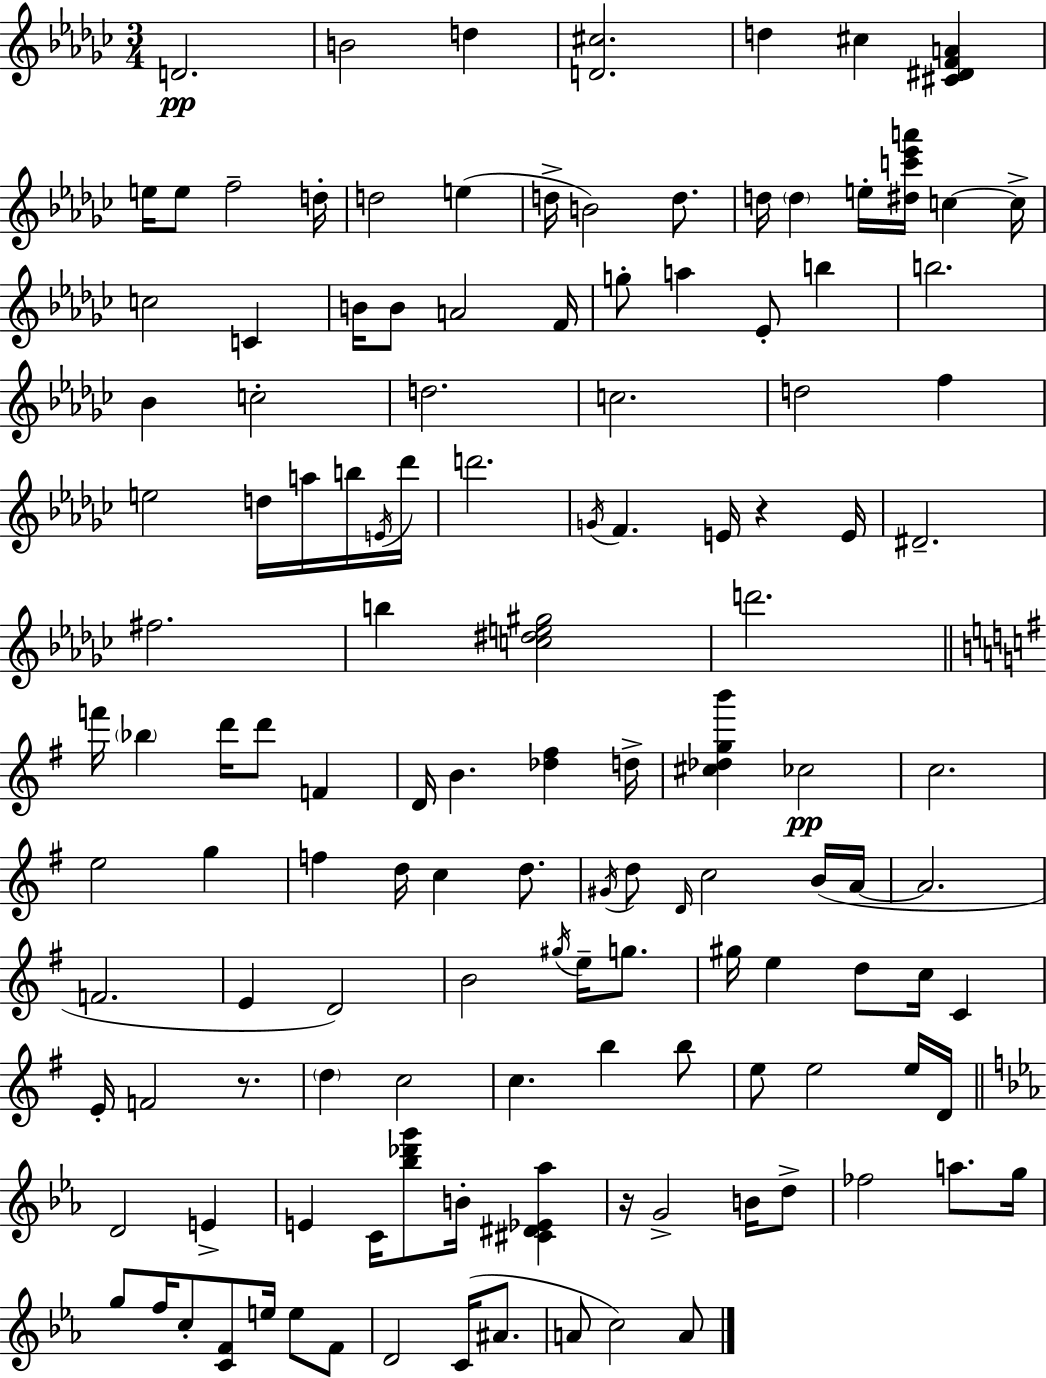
D4/h. B4/h D5/q [D4,C#5]/h. D5/q C#5/q [C#4,D#4,F4,A4]/q E5/s E5/e F5/h D5/s D5/h E5/q D5/s B4/h D5/e. D5/s D5/q E5/s [D#5,C6,Eb6,A6]/s C5/q C5/s C5/h C4/q B4/s B4/e A4/h F4/s G5/e A5/q Eb4/e B5/q B5/h. Bb4/q C5/h D5/h. C5/h. D5/h F5/q E5/h D5/s A5/s B5/s {E4/s} Db6/s D6/h. {G4/s} F4/q. E4/s R/q E4/s D#4/h. F#5/h. B5/q [C5,D#5,E5,G#5]/h D6/h. F6/s Bb5/q D6/s D6/e F4/q D4/s B4/q. [Db5,F#5]/q D5/s [C#5,Db5,G5,B6]/q Cb5/h C5/h. E5/h G5/q F5/q D5/s C5/q D5/e. {G#4/s} D5/e {D4/s} C5/h B4/s A4/s A4/h. F4/h. E4/q D4/h B4/h {G#5/s} E5/s G5/e. G#5/s E5/q D5/e C5/s C4/q E4/s F4/h R/e. D5/q C5/h C5/q. B5/q B5/e E5/e E5/h E5/s D4/s D4/h E4/q E4/q C4/s [Bb5,Db6,G6]/e B4/s [C#4,D#4,Eb4,Ab5]/q R/s G4/h B4/s D5/e Fb5/h A5/e. G5/s G5/e F5/s C5/e [C4,F4]/e E5/s E5/e F4/e D4/h C4/s A#4/e. A4/e C5/h A4/e